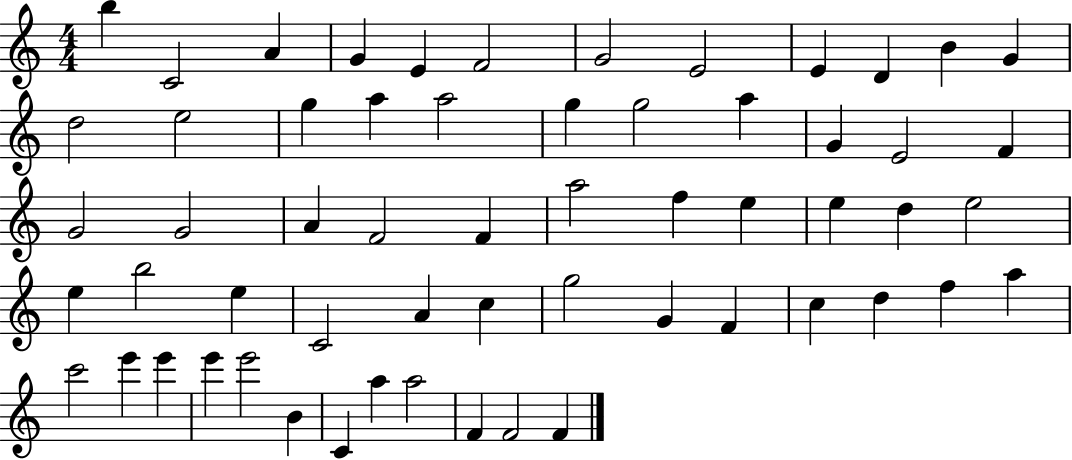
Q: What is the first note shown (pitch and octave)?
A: B5